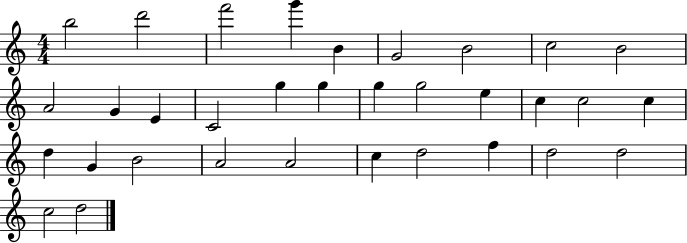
B5/h D6/h F6/h G6/q B4/q G4/h B4/h C5/h B4/h A4/h G4/q E4/q C4/h G5/q G5/q G5/q G5/h E5/q C5/q C5/h C5/q D5/q G4/q B4/h A4/h A4/h C5/q D5/h F5/q D5/h D5/h C5/h D5/h